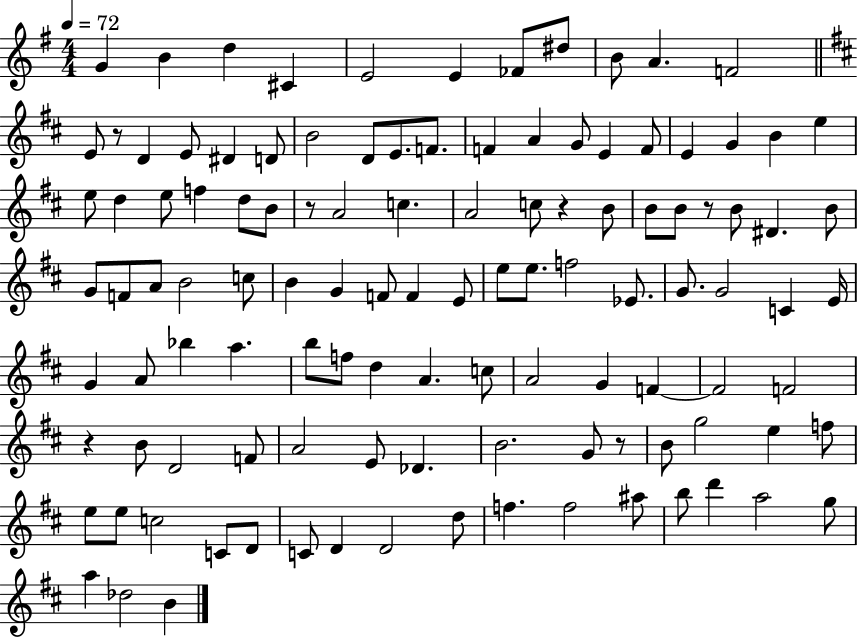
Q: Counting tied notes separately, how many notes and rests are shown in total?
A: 114